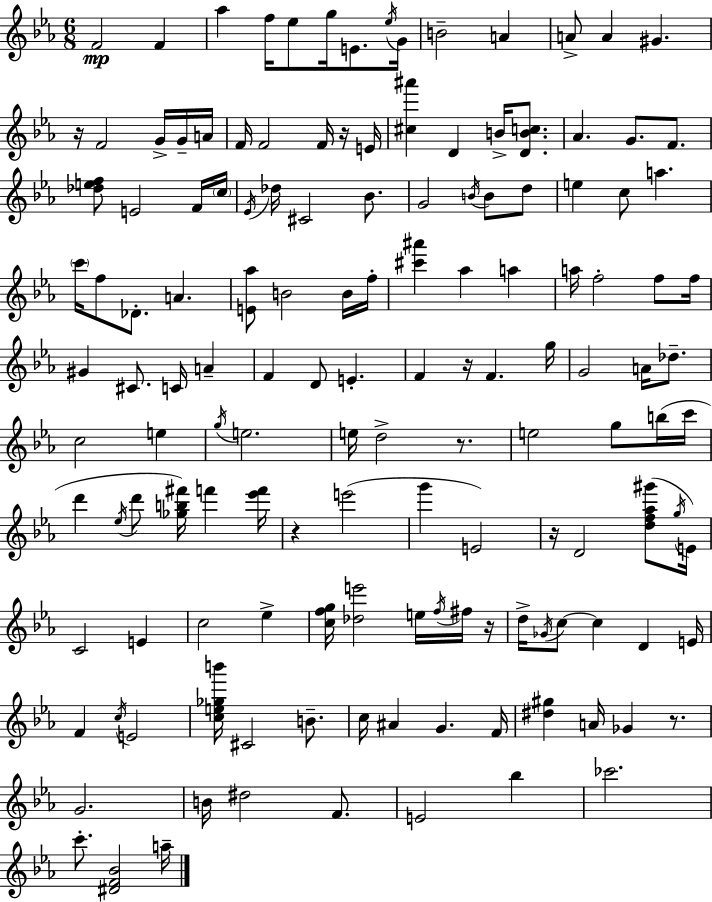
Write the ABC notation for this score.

X:1
T:
M:6/8
L:1/8
K:Eb
!mp!F4 F2 | a2 f/2 e g/2 =E3/2 {/_e/2} G/2 | !tenuto!=B4 =A2 | !accent!=A =A2 ^G3 |
z/2 F4 !accent!G/2 !tenuto!G/2 =A/2 | F/2 F4 F/2 z/2 =E/2 | [^c^a']2 D2 !accent!=B/2 [D=B=c]3/2 | A3 G3/2 F3/2 |
[_d=ef] =E4 F/2 c/2 | {/E/2} _d/2 ^C4 B3/2 | G4 {/=B/2} =B d | =e2 c =a3 |
c'/2 f ._D3/2 =A3 | [=Ea] =B4 =B/2 .f/2 | [^c'^a']2 _a2 =a2 | =a/2 .f4 f f/2 |
^G2 ^C3/2 =C/2 !tenuto!=A2 | F2 D .=E3 | F2 z/2 F3 g/2 | G4 =A/2 !tenuto!_d3/2 |
c4 =e2 | {/g/2} =e6 | =e/2 !accent!d4 z3/2 | =e4 g (=b/2 c'/2 |
d'2 {/e/2} d' [_g=b^f']/2) =f'2 [e'=f']/2 | z2 (=e'4 | g'2 =E4) | z/2 D4 ([dfa^g'] {/=g/2} =E/2) |
C4 =E2 | c4 !accent!e2 | [cfg]/2 [_d=e']4 =e/2 {/f/2} ^f/2 z/2 | !accent!d/2 {/_G/2} c- c2 D2 =E/2 |
F2 {/c/2} =E4 | [c=e_g=b']/2 ^C4 !tenuto!=B3/2 | c/2 ^A2 G3 F/2 | [^d^g]2 =A/2 _G2 z3/2 |
G6 | =B/2 ^d4 F3/2 | =E4 b2 | _c'6 |
.c'3/2 [^DFB]4 !tenuto!=a/2 |]